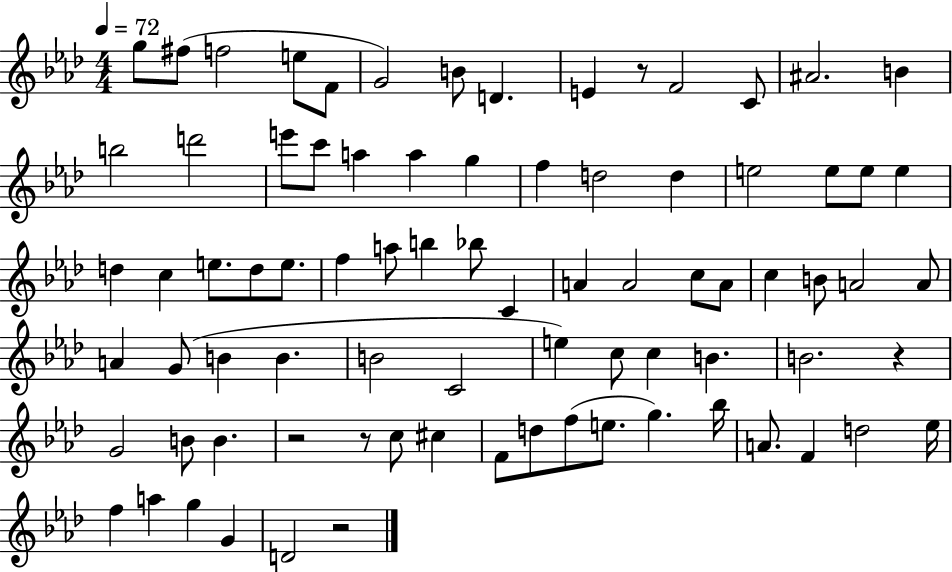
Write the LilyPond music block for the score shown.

{
  \clef treble
  \numericTimeSignature
  \time 4/4
  \key aes \major
  \tempo 4 = 72
  g''8 fis''8( f''2 e''8 f'8 | g'2) b'8 d'4. | e'4 r8 f'2 c'8 | ais'2. b'4 | \break b''2 d'''2 | e'''8 c'''8 a''4 a''4 g''4 | f''4 d''2 d''4 | e''2 e''8 e''8 e''4 | \break d''4 c''4 e''8. d''8 e''8. | f''4 a''8 b''4 bes''8 c'4 | a'4 a'2 c''8 a'8 | c''4 b'8 a'2 a'8 | \break a'4 g'8( b'4 b'4. | b'2 c'2 | e''4) c''8 c''4 b'4. | b'2. r4 | \break g'2 b'8 b'4. | r2 r8 c''8 cis''4 | f'8 d''8 f''8( e''8. g''4.) bes''16 | a'8. f'4 d''2 ees''16 | \break f''4 a''4 g''4 g'4 | d'2 r2 | \bar "|."
}